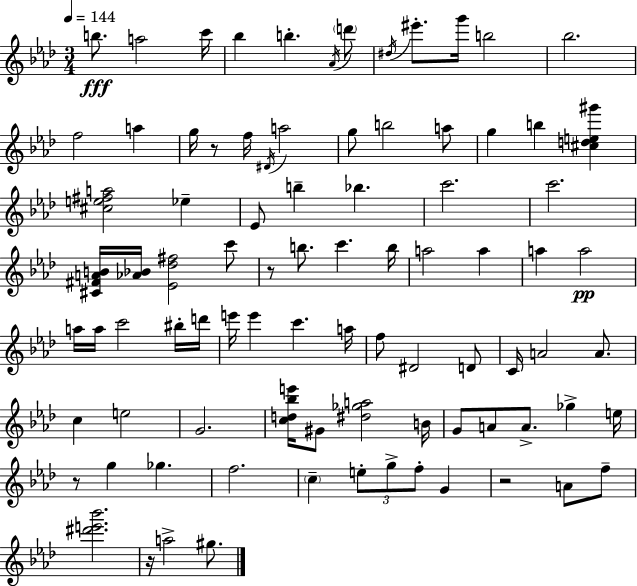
{
  \clef treble
  \numericTimeSignature
  \time 3/4
  \key aes \major
  \tempo 4 = 144
  b''8.\fff a''2 c'''16 | bes''4 b''4.-. \acciaccatura { aes'16 } \parenthesize d'''8 | \acciaccatura { dis''16 } eis'''8.-. g'''16 b''2 | bes''2. | \break f''2 a''4 | g''16 r8 f''16 \acciaccatura { dis'16 } a''2 | g''8 b''2 a''8 | g''4 b''4 <cis'' d'' e'' gis'''>4 | \break <cis'' e'' fis'' a''>2 ees''4-- | ees'8 b''4-- bes''4. | c'''2. | c'''2. | \break <cis' fis' a' b'>16 <aes' bes'>16 <ees' des'' fis''>2 c'''8 | r8 b''8. c'''4. b''16 | a''2 a''4 | a''4 a''2\pp | \break a''16 a''16 c'''2 bis''16-. d'''16 | e'''16 e'''4 c'''4. a''16 | f''8 dis'2 d'8 | c'16 a'2 a'8. | \break c''4 e''2 | g'2. | <c'' d'' bes'' e'''>16 gis'8 <dis'' ges'' a''>2 b'16 | g'8 a'8 a'8.-> ges''4-> e''16 | \break r8 g''4 ges''4. | f''2. | \parenthesize c''4-- \tuplet 3/2 { e''8-. g''8-> f''8-. } g'4 | r2 a'8 f''8-- | \break <dis''' e''' bes'''>2. | r16 a''2-> gis''8. | \bar "|."
}